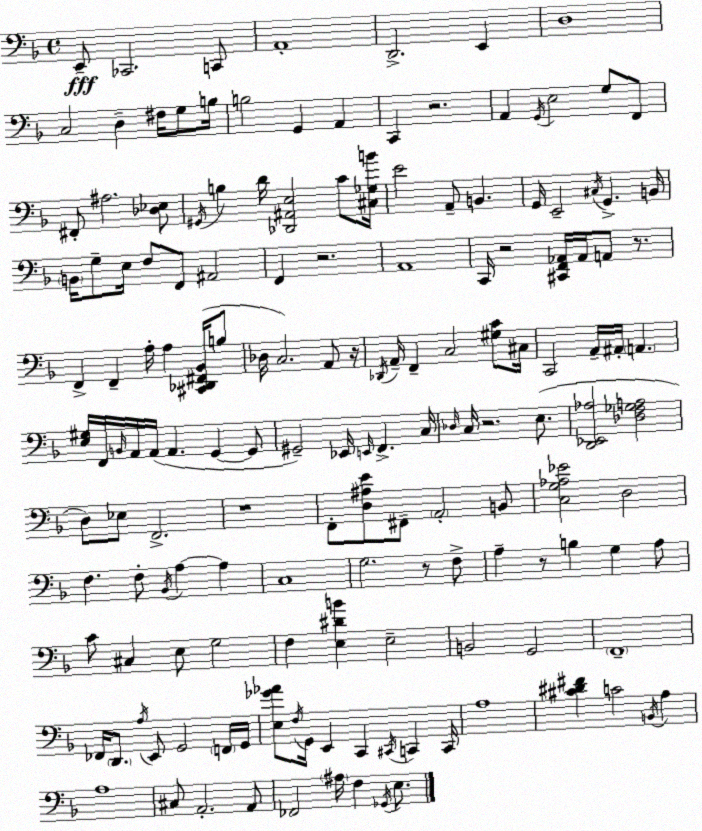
X:1
T:
M:C
L:1/8
K:Dm clef=bass
!fff!!tenuto!E,, _C,,6 =C,, | .A,,8 | !accent!D,,6 E,,2 | D,8 |
C,4 !tenuto!D,2 ^F,/2 G, =B,/2 | =B,4 G,,2 A,,2 | C,,2 z6 | A,,2 {/G,,/2} E,4 G, F,, |
.^F,, ^A,6 [_D,_E,] | {/^G,,/2} =B,2 D/2 [_D,,^A,,E,]4 C [^C,_G,=B]/2 | E4 !tenuto!A,, =B,,3 | G,,/2 !tenuto!E,,4 {/^C,/2} !accent!G,,3 =B,,/2 |
=B,,/2 !tenuto!G, E,/2 F, F,, ^A,,4 | F,,2 z6 | A,,8 | C,,/2 z4 [^C,,F,,_A,,]/2 _A,,/2 =A,, z3/2 |
!accent!F,,2 !tenuto!F,,2 .A,/2 A,2 ([^C,,_D,,^F,,B,,]/2 =B, | _D,/2 C,6) A,, z/2 | {/_D,,/2} !tenuto!A,,/2 !tenuto!F,,2 C,4 [^G,C] ^C,/2 | C,,4 !tenuto!A,,/2 .^A,,/2 =A,,3 |
[E,^G,]/2 F,,/2 {=B,,/2} A,,/2 (A,,/2 A,,3 =G,,2- =G,, | !tenuto!^G,,4) _E,,/2 {=E,,/2} !accent!F,,3 C,/2 | {_D,/2} C,/2 z6 (E,3/2 | [D,,_E,,_A,]4 [_D,F,_G,=A,]4 |
D,) _E, !accent!F,,6 | z8 | .F,, [D,^A,E] !tenuto!^F,, .=A,,4 =B,, | [C,G,_A,_E]4 D,4 |
F,3 .F, {/B,,/2} A,2- A,2 | C,8 | G,6 z !accent!F, | !tenuto!A,2 z =B,2 G,2 A, |
C ^C,2 E, G,4 | F,2 [E,^D=B]2 !tenuto!E,4 | =B,,4 G,,4 | !tenuto!F,,8 |
_F,,/2 D,,3/2 {/A,/2} E,, G,,4 =F,,/2 G,,/2 | [E,_G_A] {/F,/2} =G,,/2 E,,2 C,,2 {/^C,,/2} =C,,2 =C,,/2 | A,8 | [^C^D^F]2 =C4 {/=B,,/2} A,2 |
A,8 | ^C, .A,,6 A,, | _F,,4 ^A,/2 =F,2 {/_G,,/2} E,3/2 |]